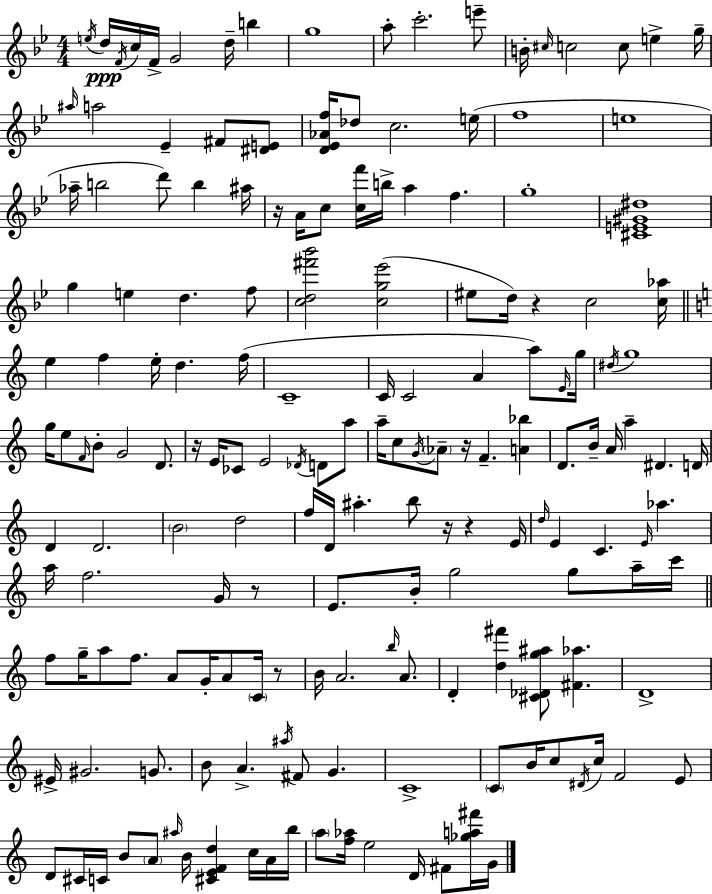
X:1
T:
M:4/4
L:1/8
K:Bb
{/=e/2} !ppp!d/2 {/F/2} c/2 !accent!F/2 G4 !tenuto!d/2 =b2 | g8 | .a .c'6 !tenuto!=e' | .=B/2 {^c/2} =c4 =c !accent!=e2 !tenuto!g/2 |
{^a/2} =a4 !tenuto!E2 ^F [^D=E] | [DE_Af]/2 _d c6 (=e/2 | f8 | =e8 |
!tenuto!_a/2 =b4 d') =b2 ^a/2 | z/2 A/2 c [cf']/2 !accent!=b/2 a2 f3 | .g8 | [^C=E^G^d]8 |
g2 =e2 d3 f | [cd^f'b']4 ([cge']4 | ^e d/2) z2 c4 [c_a]/2 ||
K:C
e2 f2 .e/2 d3 (f/2 | !tenuto!C8 | C/2 C4 A2 a) {E/2} g/2 | {/^d/2} g8 |
g/2 e {F/2} .B G4 D3/2 | z/2 E/2 _C E4 {/_D/2} =D a | !tenuto!a/2 c {/G/2} !tenuto!_A z/2 !tenuto!F3 [=A_b]2 | D3/2 !tenuto!B/2 A/2 !tenuto!a2 ^D3 =D/2 |
D2 D6 | B4 d4 | f/2 D/2 .^a3 b z/2 z2 E/2 | {d/2} E2 C3 {E/2} _a3 |
a/2 f6 G/2 z | E3/2 .B/2 g4 g !tenuto!a/2 c'/2 ||
K:C
f !tenuto!g/2 a f3/2 A .G/2 A C/2 z | B/2 A6 {b/2} A3/2 | .D2 [d^f']2 [^C_Dg^a] [^F_a]3 | !accent!D8 |
!accent!^E/2 ^G6 =G3/2 | B !accent!A3 {/^a/2} ^F G3 | !accent!C8 | C B/2 c {/^D/2} c/2 F4 E |
D ^C/2 =C/2 B A {^a/2} B/2 [^CEFd]2 =c/2 =A/2 b/2 | a [f_a]/2 e4 D/2 ^F [_g=a^f']/2 =G/2 |]